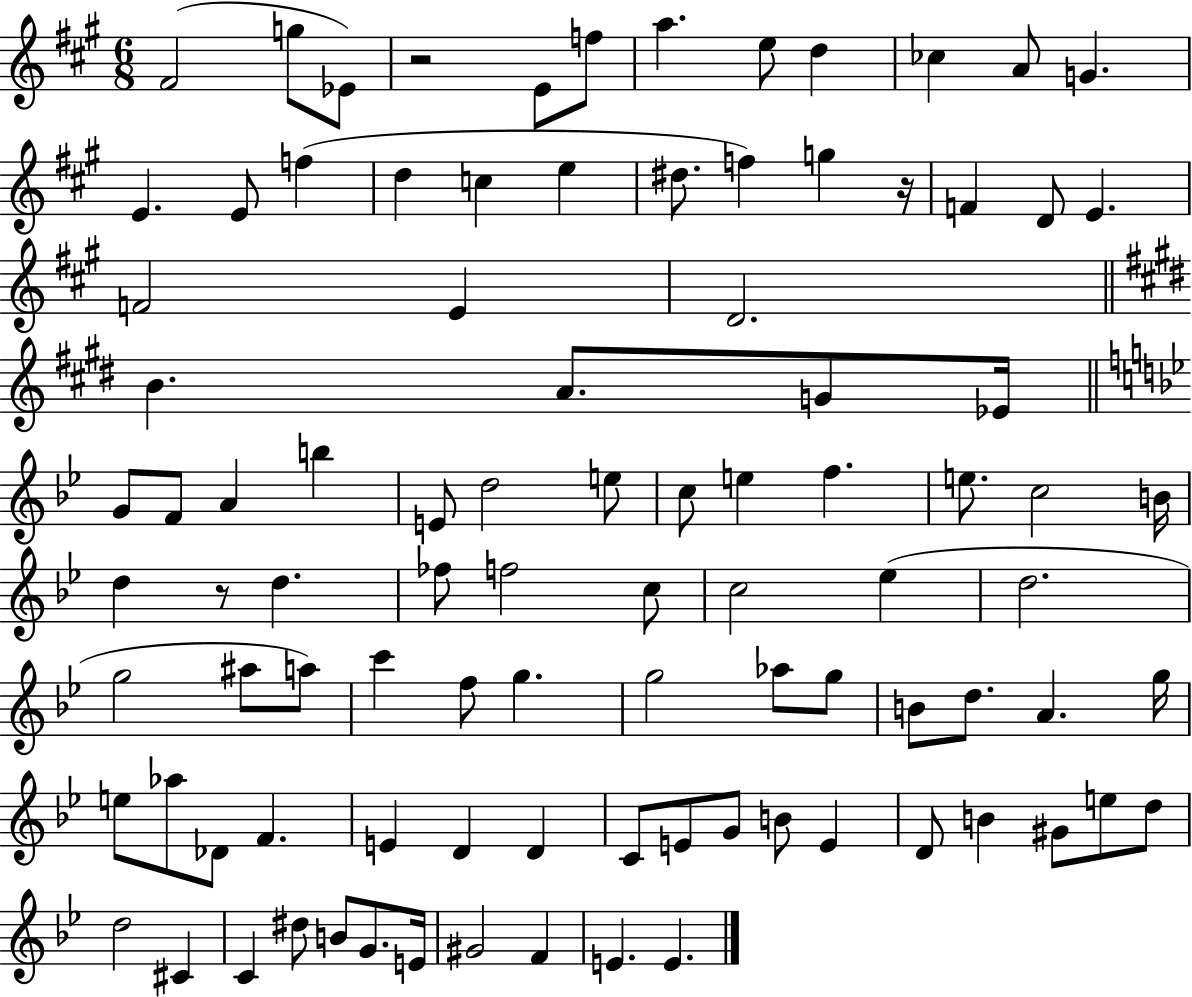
{
  \clef treble
  \numericTimeSignature
  \time 6/8
  \key a \major
  fis'2( g''8 ees'8) | r2 e'8 f''8 | a''4. e''8 d''4 | ces''4 a'8 g'4. | \break e'4. e'8 f''4( | d''4 c''4 e''4 | dis''8. f''4) g''4 r16 | f'4 d'8 e'4. | \break f'2 e'4 | d'2. | \bar "||" \break \key e \major b'4. a'8. g'8 ees'16 | \bar "||" \break \key g \minor g'8 f'8 a'4 b''4 | e'8 d''2 e''8 | c''8 e''4 f''4. | e''8. c''2 b'16 | \break d''4 r8 d''4. | fes''8 f''2 c''8 | c''2 ees''4( | d''2. | \break g''2 ais''8 a''8) | c'''4 f''8 g''4. | g''2 aes''8 g''8 | b'8 d''8. a'4. g''16 | \break e''8 aes''8 des'8 f'4. | e'4 d'4 d'4 | c'8 e'8 g'8 b'8 e'4 | d'8 b'4 gis'8 e''8 d''8 | \break d''2 cis'4 | c'4 dis''8 b'8 g'8. e'16 | gis'2 f'4 | e'4. e'4. | \break \bar "|."
}